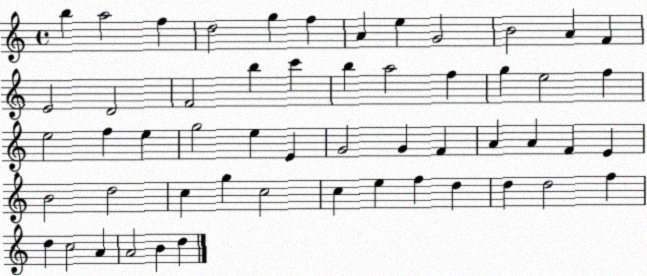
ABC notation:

X:1
T:
M:C
L:1/8
K:C
b2 a4 f2 | d4 g2 f2 | A2 e2 G4 | B4 A2 F2 |
E4 D4 | F4 b2 c'2 | b2 a4 f2 | g2 e4 f2 |
e4 f2 e2 | g4 e2 E2 | G4 G2 F2 | A2 A2 F2 E2 |
B4 d4 | c2 g2 c4 | c2 e2 f2 d2 | d2 d4 f2 |
d2 c4 A2 | A4 B2 d2 |]